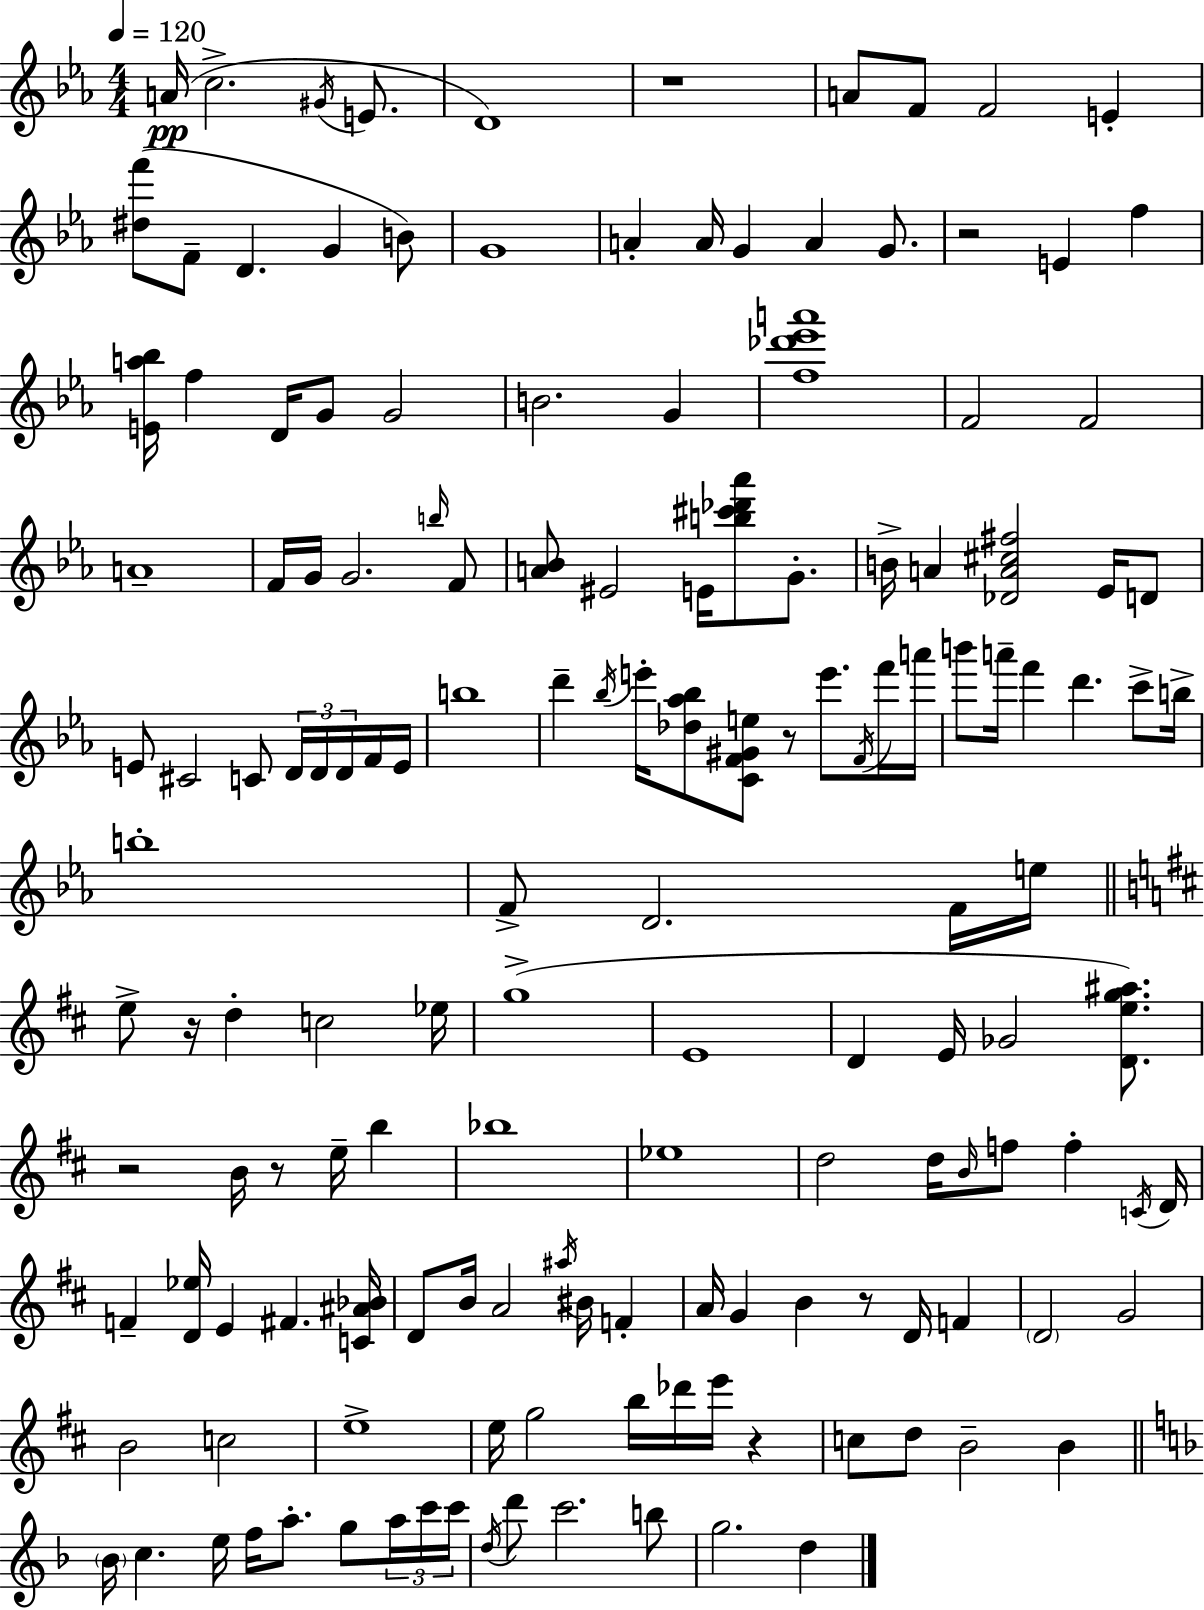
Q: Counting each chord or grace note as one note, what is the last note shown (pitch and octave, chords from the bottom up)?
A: D5